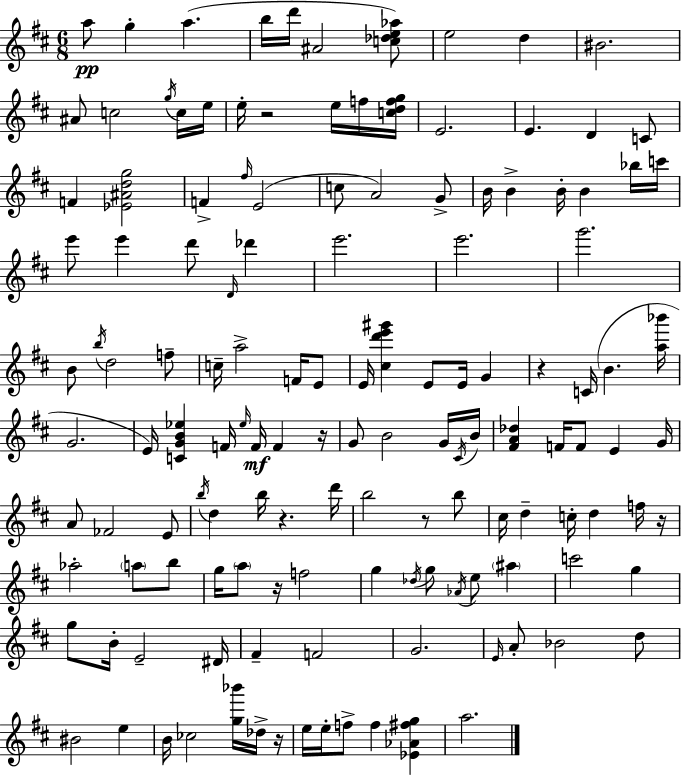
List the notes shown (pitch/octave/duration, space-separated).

A5/e G5/q A5/q. B5/s D6/s A#4/h [C5,Db5,E5,Ab5]/e E5/h D5/q B#4/h. A#4/e C5/h {G5/s} C5/s E5/s E5/s R/h E5/s F5/s [C5,D5,F5,G5]/s E4/h. E4/q. D4/q C4/e F4/q [Eb4,A#4,D5,G5]/h F4/q {F#5/s} E4/h C5/e A4/h G4/e B4/s B4/q B4/s B4/q Bb5/s C6/s E6/e E6/q D6/e {D4/s} Db6/q E6/h. E6/h. G6/h. B4/e {B5/s} D5/h F5/e C5/s A5/h F4/s E4/e E4/s [C#5,D6,E6,G#6]/q E4/e E4/s G4/q R/q C4/s B4/q. [A5,Bb6]/s G4/h. E4/s [C4,G4,B4,Eb5]/q F4/s {Eb5/s} F4/s F4/q R/s G4/e B4/h G4/s {C#4/s} B4/s [F#4,A4,Db5]/q F4/s F4/e E4/q G4/s A4/e Fb4/h E4/e {B5/s} D5/q B5/s R/q. D6/s B5/h R/e B5/e C#5/s D5/q C5/s D5/q F5/s R/s Ab5/h A5/e B5/e G5/s A5/e R/s F5/h G5/q {Db5/s} G5/e {Ab4/s} E5/e A#5/q C6/h G5/q G5/e B4/s E4/h D#4/s F#4/q F4/h G4/h. {E4/s} A4/e Bb4/h D5/e B#4/h E5/q B4/s Cb5/h [G5,Bb6]/s Db5/s R/s E5/s E5/s F5/e F5/q [Eb4,Ab4,F#5,G5]/q A5/h.